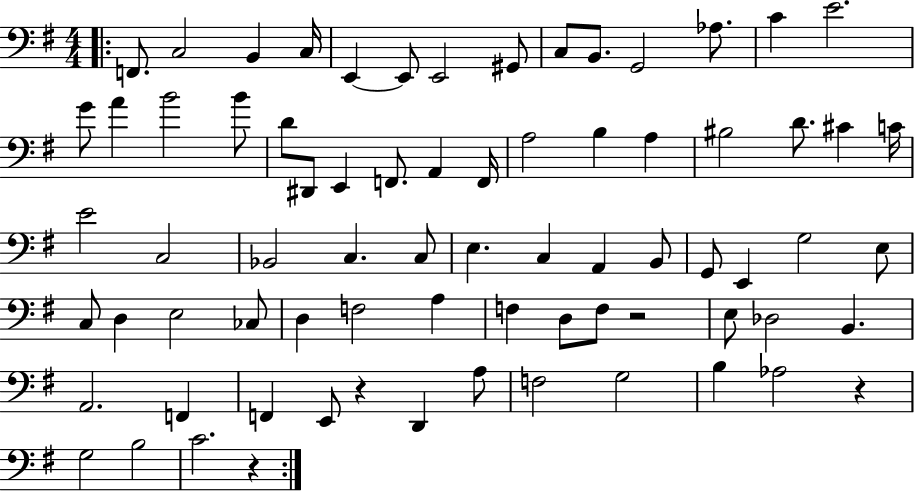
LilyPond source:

{
  \clef bass
  \numericTimeSignature
  \time 4/4
  \key g \major
  \repeat volta 2 { \bar ".|:" f,8. c2 b,4 c16 | e,4~ e,8 e,2 gis,8 | c8 b,8. g,2 aes8. | c'4 e'2. | \break g'8 a'4 b'2 b'8 | d'8 dis,8 e,4 f,8. a,4 f,16 | a2 b4 a4 | bis2 d'8. cis'4 c'16 | \break e'2 c2 | bes,2 c4. c8 | e4. c4 a,4 b,8 | g,8 e,4 g2 e8 | \break c8 d4 e2 ces8 | d4 f2 a4 | f4 d8 f8 r2 | e8 des2 b,4. | \break a,2. f,4 | f,4 e,8 r4 d,4 a8 | f2 g2 | b4 aes2 r4 | \break g2 b2 | c'2. r4 | }
}